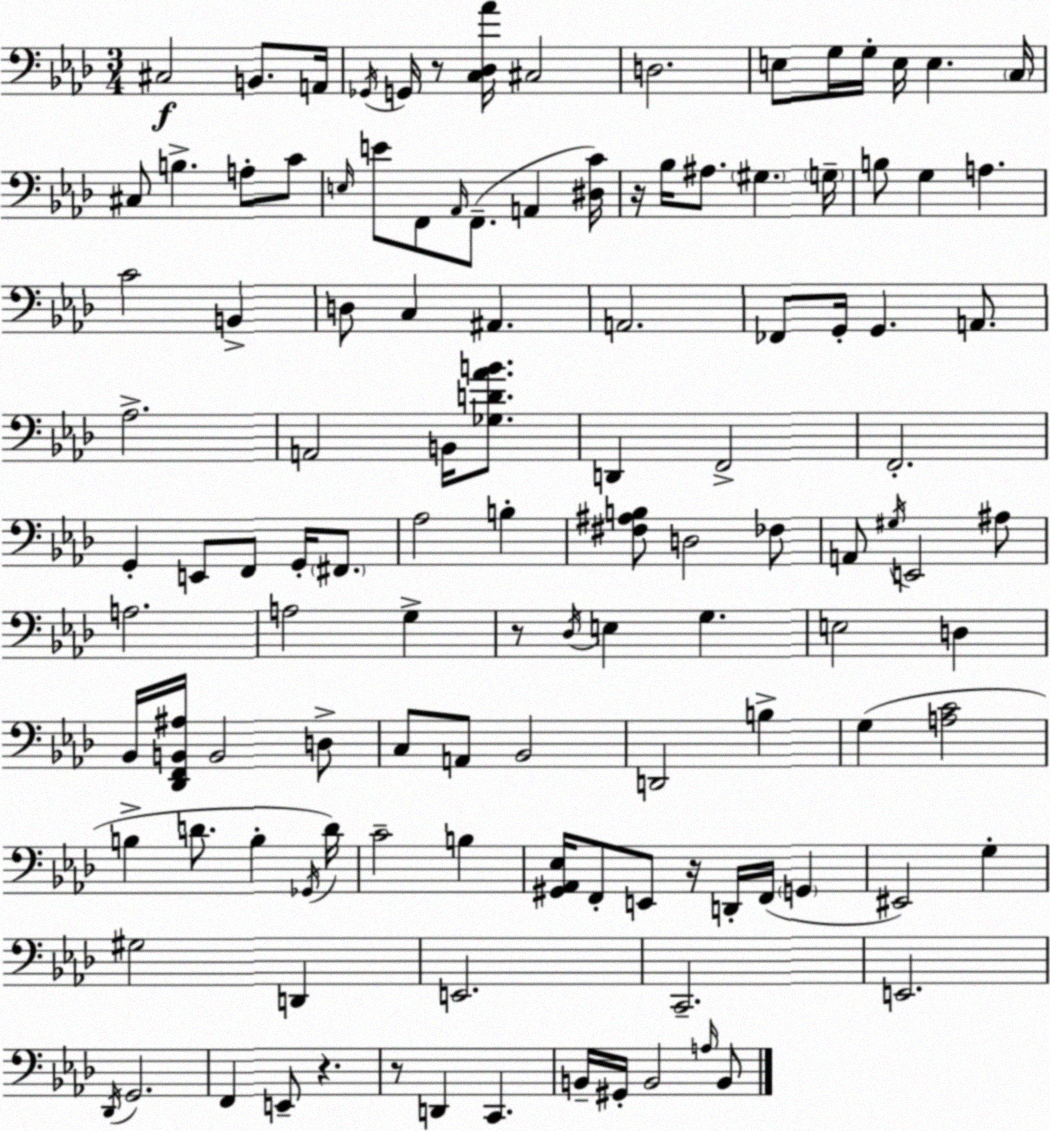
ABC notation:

X:1
T:
M:3/4
L:1/8
K:Fm clef=bass
!f!^C,4 =B,,3/2 =A,,/2 | {/_G,,/2} =G,,/2 z [C,D,A]/2 ^C,4 | =D,6 | =E, G,/2 .G,/2 =E,/2 =E,3 C,/2 |
^C, !accent!=B,3 .=A, =C | {=E,/2} =E F,, {A,,/2} (!tenuto!F,,3/2 =A,,2 [^D,C]/2) | z/2 B,/2 ^A,3/2 ^G,3 !tenuto!=G,/2 | =B, G,2 =A,3 |
C4 !accent!=B,,2 | =D, C,2 ^A,,3 | =A,,6 | _F,, .G,,/2 G,,3 =A,,3/2 |
!accent!A,6 | =A,,4 =B,,/2 [_G,=D_A=B]3/2 | =D,,2 !accent!F,,4 | .F,,6 |
.G,,2 =E,, F,, .G,,/2 ^F,,3/2 | A,4 .=B,2 | [^F,^A,=B,] =D,4 _F, | =A,, {/^G,/2} =E,,4 ^A, |
=A,6 | =A,4 !accent!G,2 | z {/D,/2} =E,2 G,3 | =E,4 =D,2 |
B,,/2 [D,,F,,=B,,^A,]/2 =B,,4 !accent!=D, | C, =A,, B,,4 | =D,,4 !accent!=B,2 | (G,2 [=A,C]4 |
!accent!=B,2 =D3/2 .=B,2 {/_G,,/2} =D/2) | !tenuto!C4 =B,2 | [^G,,A,,E,]/2 .F,, =E,, z/2 .=D,,/2 (F,,/2 =G,,2 | ^E,,4) .G,2 |
^G,4 =D,,2 | =E,,6 | !tenuto!C,,6 | =E,,6 |
{/D,,/2} G,,6 | F,,2 !tenuto!=E,, z3 | z =D,,2 C,,3 | !tenuto!=B,,/2 .^G,,/2 =B,,4 {=A,/2} =B,, |]